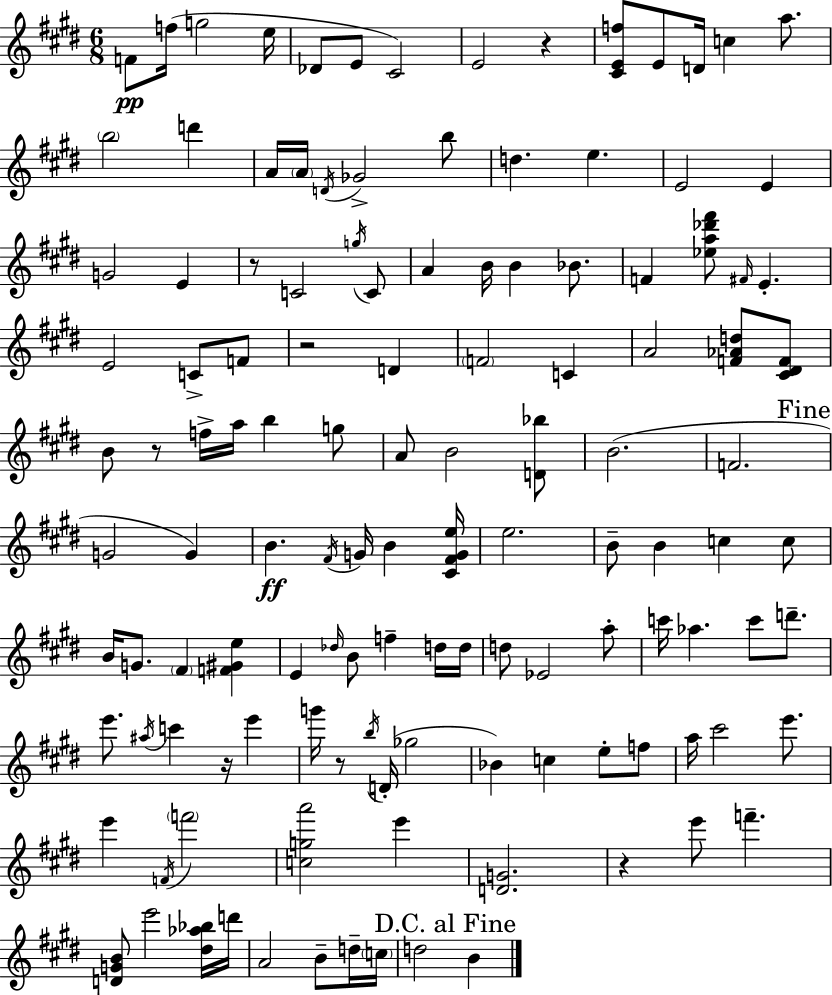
{
  \clef treble
  \numericTimeSignature
  \time 6/8
  \key e \major
  f'8\pp f''16( g''2 e''16 | des'8 e'8 cis'2) | e'2 r4 | <cis' e' f''>8 e'8 d'16 c''4 a''8. | \break \parenthesize b''2 d'''4 | a'16 \parenthesize a'16 \acciaccatura { d'16 } ges'2-> b''8 | d''4. e''4. | e'2 e'4 | \break g'2 e'4 | r8 c'2 \acciaccatura { g''16 } c'8 | a'4 b'16 b'4 bes'8. | f'4 <ees'' a'' des''' fis'''>8 \grace { fis'16 } e'4.-. | \break e'2 c'8-> f'8 | r2 d'4 | \parenthesize f'2 c'4 | a'2 <f' aes' d''>8 <cis' dis' f'>8 | \break b'8 r8 f''16-> a''16 b''4 g''8 | a'8 b'2 <d' bes''>8 | b'2.( | f'2. | \break \once \override Score.RehearsalMark.break-visibility = #begin-of-line-invisible \once \override Score.RehearsalMark.self-alignment-X = #RIGHT \mark "Fine" g'2 g'4) | b'4.\ff \acciaccatura { fis'16 } g'16 b'4 <cis' fis' g' e''>16 | e''2. | b'8-- b'4 c''4 c''8 | \break b'16 g'8. \parenthesize fis'4 <f' gis' e''>4 | e'4 \grace { des''16 } b'8 f''4-- d''16 d''16 | d''8 ees'2 a''8-. | c'''16 aes''4. c'''8 d'''8.-- | \break e'''8. \acciaccatura { ais''16 } c'''4 r16 e'''4 | g'''16 r8 \acciaccatura { b''16 }( d'16-. ges''2 | bes'4) c''4 e''8-. f''8 | a''16 cis'''2 e'''8. | \break e'''4 \acciaccatura { f'16 } \parenthesize f'''2 | <c'' g'' a'''>2 e'''4 | <d' g'>2. | r4 e'''8 f'''4.-- | \break <d' g' b'>8 e'''2 <dis'' aes'' bes''>16 d'''16 | a'2 b'8-- d''16-- \parenthesize c''16 | d''2 b'4 | \once \override Score.RehearsalMark.break-visibility = #begin-of-line-invisible \once \override Score.RehearsalMark.self-alignment-X = #RIGHT \mark "D.C. al Fine" \bar "|."
}